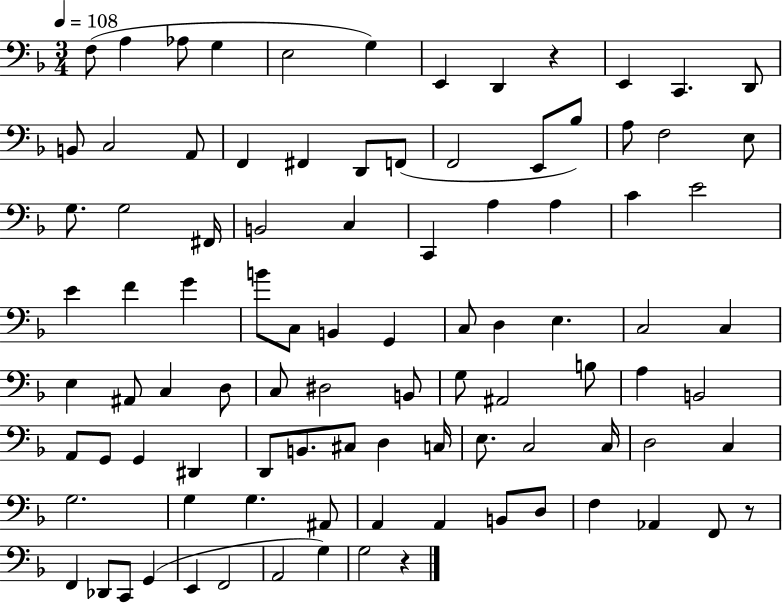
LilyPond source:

{
  \clef bass
  \numericTimeSignature
  \time 3/4
  \key f \major
  \tempo 4 = 108
  f8( a4 aes8 g4 | e2 g4) | e,4 d,4 r4 | e,4 c,4. d,8 | \break b,8 c2 a,8 | f,4 fis,4 d,8 f,8( | f,2 e,8 bes8) | a8 f2 e8 | \break g8. g2 fis,16 | b,2 c4 | c,4 a4 a4 | c'4 e'2 | \break e'4 f'4 g'4 | b'8 c8 b,4 g,4 | c8 d4 e4. | c2 c4 | \break e4 ais,8 c4 d8 | c8 dis2 b,8 | g8 ais,2 b8 | a4 b,2 | \break a,8 g,8 g,4 dis,4 | d,8 b,8. cis8 d4 c16 | e8. c2 c16 | d2 c4 | \break g2. | g4 g4. ais,8 | a,4 a,4 b,8 d8 | f4 aes,4 f,8 r8 | \break f,4 des,8 c,8 g,4( | e,4 f,2 | a,2 g4) | g2 r4 | \break \bar "|."
}